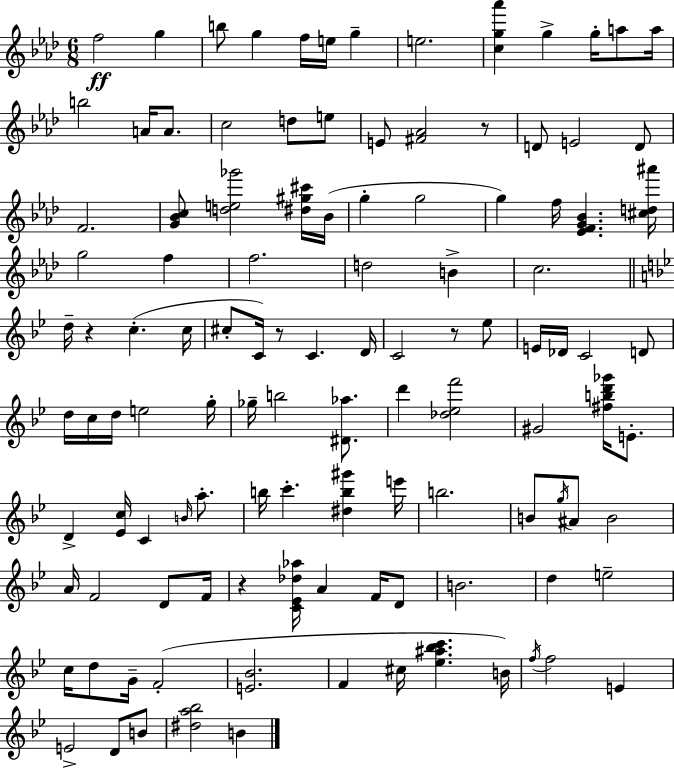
F5/h G5/q B5/e G5/q F5/s E5/s G5/q E5/h. [C5,G5,Ab6]/q G5/q G5/s A5/e A5/s B5/h A4/s A4/e. C5/h D5/e E5/e E4/e [F#4,Ab4]/h R/e D4/e E4/h D4/e F4/h. [G4,Bb4,C5]/e [D5,E5,Gb6]/h [D#5,G#5,C#6]/s Bb4/s G5/q G5/h G5/q F5/s [Eb4,F4,G4,Bb4]/q. [C#5,D5,A#6]/s G5/h F5/q F5/h. D5/h B4/q C5/h. D5/s R/q C5/q. C5/s C#5/e C4/s R/e C4/q. D4/s C4/h R/e Eb5/e E4/s Db4/s C4/h D4/e D5/s C5/s D5/s E5/h G5/s Gb5/s B5/h [D#4,Ab5]/e. D6/q [Db5,Eb5,F6]/h G#4/h [F#5,B5,D6,Gb6]/s E4/e. D4/q [Eb4,C5]/s C4/q {B4/s} A5/e. B5/s C6/q. [D#5,B5,G#6]/q E6/s B5/h. B4/e {G5/s} A#4/e B4/h A4/s F4/h D4/e F4/s R/q [C4,Eb4,Db5,Ab5]/s A4/q F4/s D4/e B4/h. D5/q E5/h C5/s D5/e G4/s F4/h [E4,Bb4]/h. F4/q C#5/s [Eb5,A#5,Bb5,C6]/q. B4/s {F5/s} F5/h E4/q E4/h D4/e B4/e [D#5,A5,Bb5]/h B4/q